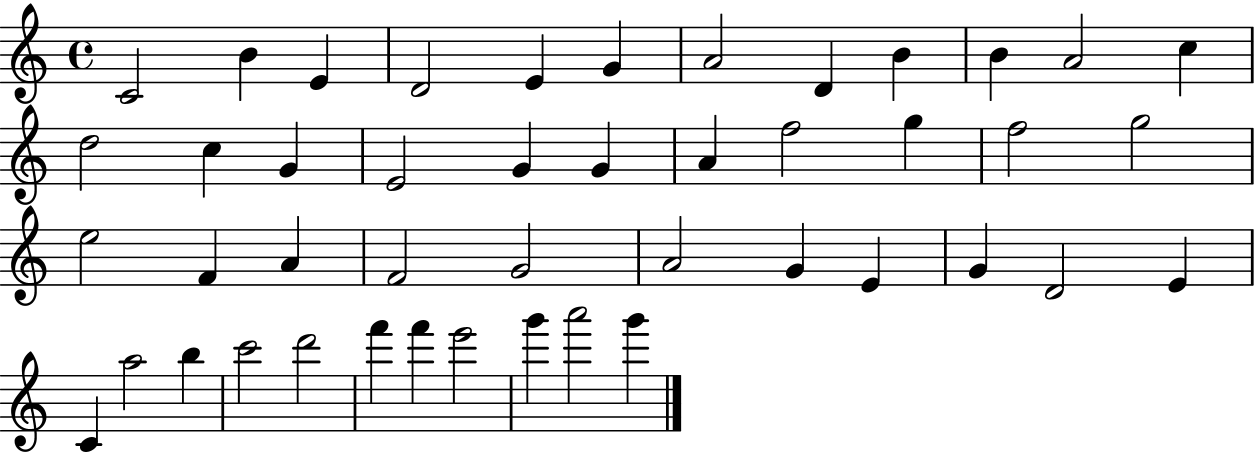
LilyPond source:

{
  \clef treble
  \time 4/4
  \defaultTimeSignature
  \key c \major
  c'2 b'4 e'4 | d'2 e'4 g'4 | a'2 d'4 b'4 | b'4 a'2 c''4 | \break d''2 c''4 g'4 | e'2 g'4 g'4 | a'4 f''2 g''4 | f''2 g''2 | \break e''2 f'4 a'4 | f'2 g'2 | a'2 g'4 e'4 | g'4 d'2 e'4 | \break c'4 a''2 b''4 | c'''2 d'''2 | f'''4 f'''4 e'''2 | g'''4 a'''2 g'''4 | \break \bar "|."
}